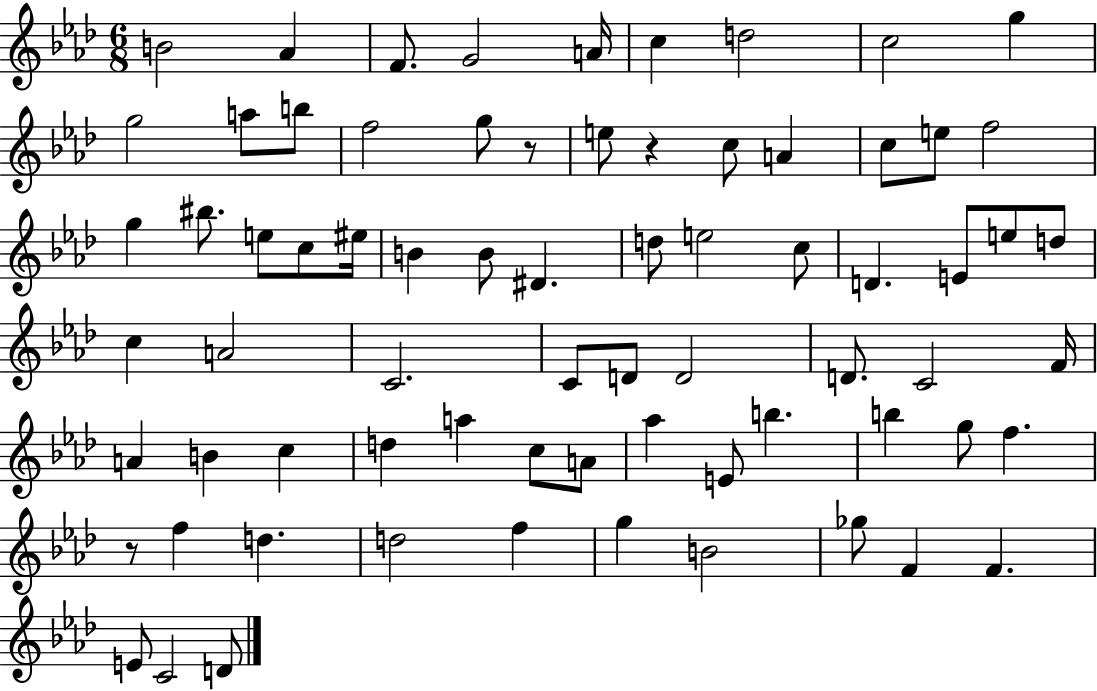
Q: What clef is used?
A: treble